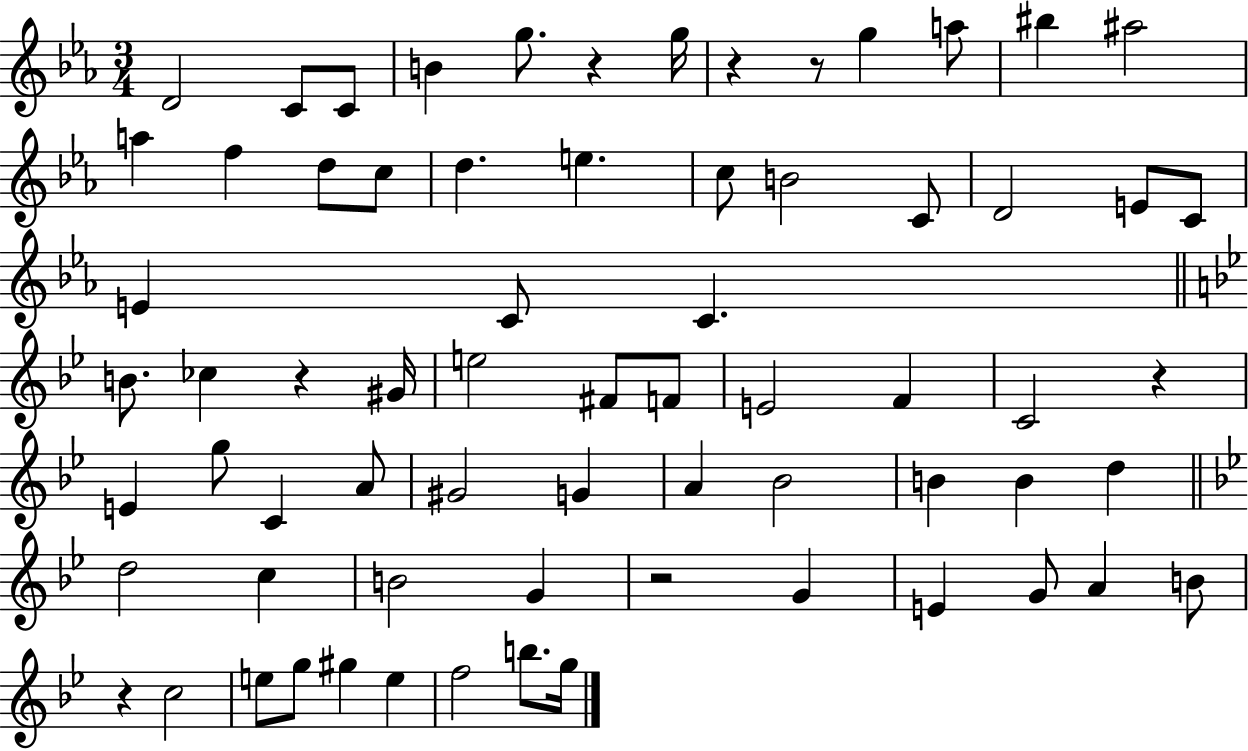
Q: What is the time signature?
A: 3/4